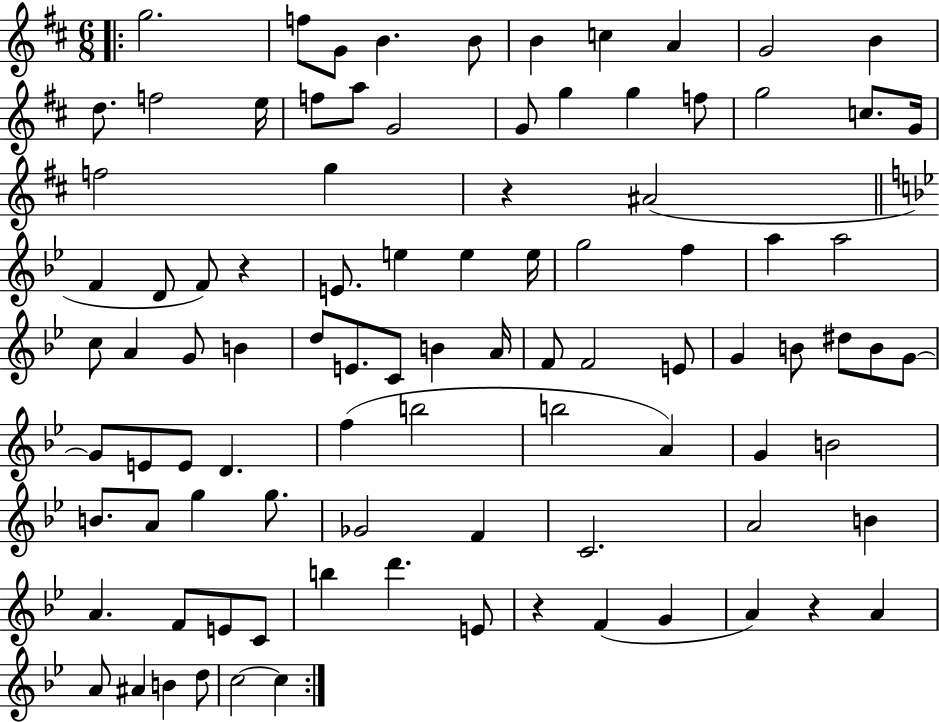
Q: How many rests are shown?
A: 4